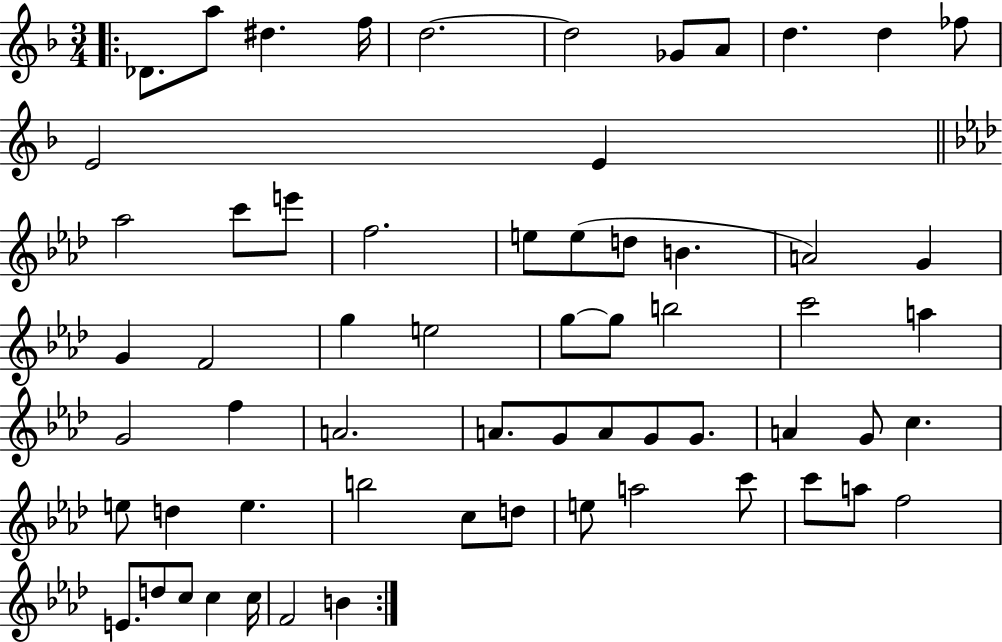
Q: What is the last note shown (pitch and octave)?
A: B4